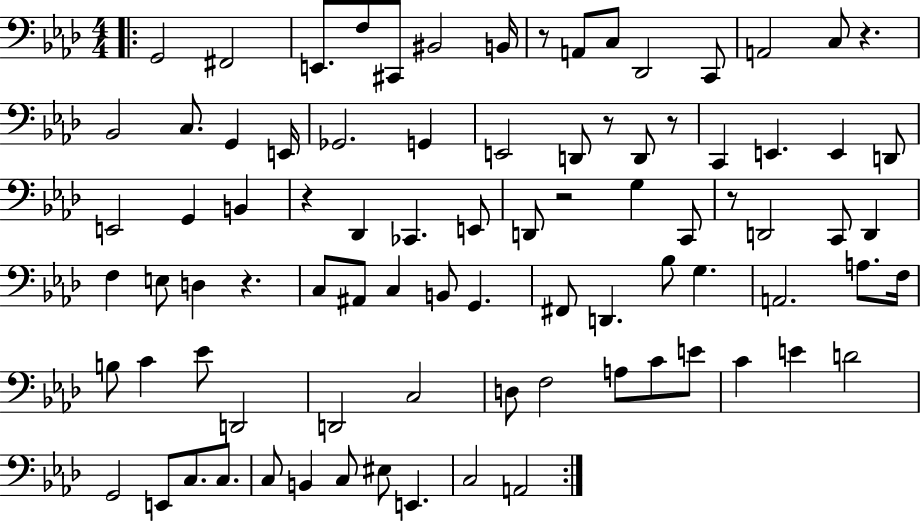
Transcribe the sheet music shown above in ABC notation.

X:1
T:
M:4/4
L:1/8
K:Ab clef=bass
|: G,,4 ^F,,4 | =E,,3/2 F, ^C,, ^B,,4 =B,,/2 | z =A,, C, D,,4 C,, | =A,,4 C, z3 |
B,,4 C,3/2 G,,2 =E,,/2 | _G,,6 =G,,2 | =E,,4 =D,, z =D,, z | C,,2 =E,,3 =E,,2 =D,, |
=E,,4 G,,2 =B,,2 | z2 D,,2 _C,,3 =E,, | =D,, z4 G,2 C,, | z =D,,4 C,, =D,,2 |
F,2 =E, =D,2 z3 | C, ^A,, C,2 =B,, G,,3 | ^F,, =D,,3 B, G,3 | =A,,6 =A,3/2 F,/2 |
=B, C2 E =D,,4 | =D,,4 C,4 | =D, F,4 =A, C =E | C2 =E2 =D4 |
G,,4 =E,, C,3/2 C,3/2 | C, =B,,2 C, ^E, =E,,3 | C,4 =A,,4 :|